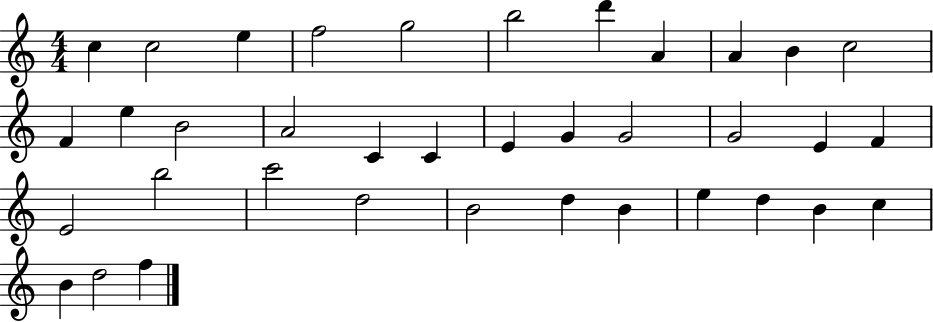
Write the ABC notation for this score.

X:1
T:
M:4/4
L:1/8
K:C
c2 c4 e2 | f4 g4 | b4 d'2 A2 | A2 B2 c4 |
F2 e2 B4 | A4 C2 C2 | E2 G2 G4 | G4 E2 F2 |
E4 b4 | c'4 d4 | B4 d2 B2 | e2 d2 B2 c2 |
B2 d4 f2 |]